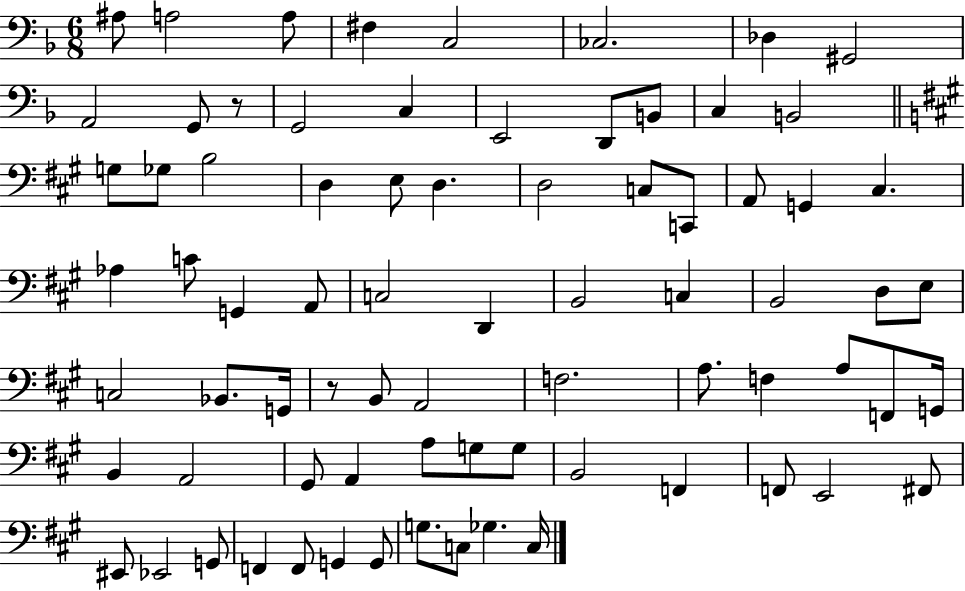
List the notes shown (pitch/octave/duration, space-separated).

A#3/e A3/h A3/e F#3/q C3/h Cb3/h. Db3/q G#2/h A2/h G2/e R/e G2/h C3/q E2/h D2/e B2/e C3/q B2/h G3/e Gb3/e B3/h D3/q E3/e D3/q. D3/h C3/e C2/e A2/e G2/q C#3/q. Ab3/q C4/e G2/q A2/e C3/h D2/q B2/h C3/q B2/h D3/e E3/e C3/h Bb2/e. G2/s R/e B2/e A2/h F3/h. A3/e. F3/q A3/e F2/e G2/s B2/q A2/h G#2/e A2/q A3/e G3/e G3/e B2/h F2/q F2/e E2/h F#2/e E#2/e Eb2/h G2/e F2/q F2/e G2/q G2/e G3/e. C3/e Gb3/q. C3/s